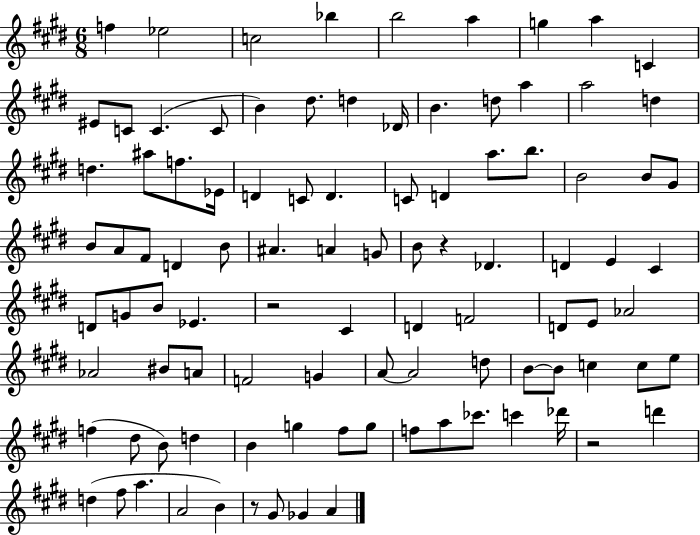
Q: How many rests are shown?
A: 4